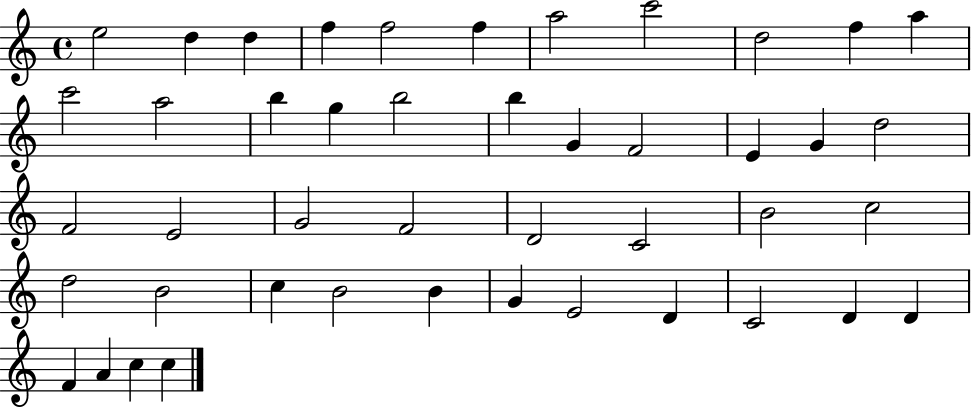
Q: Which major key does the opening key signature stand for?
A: C major